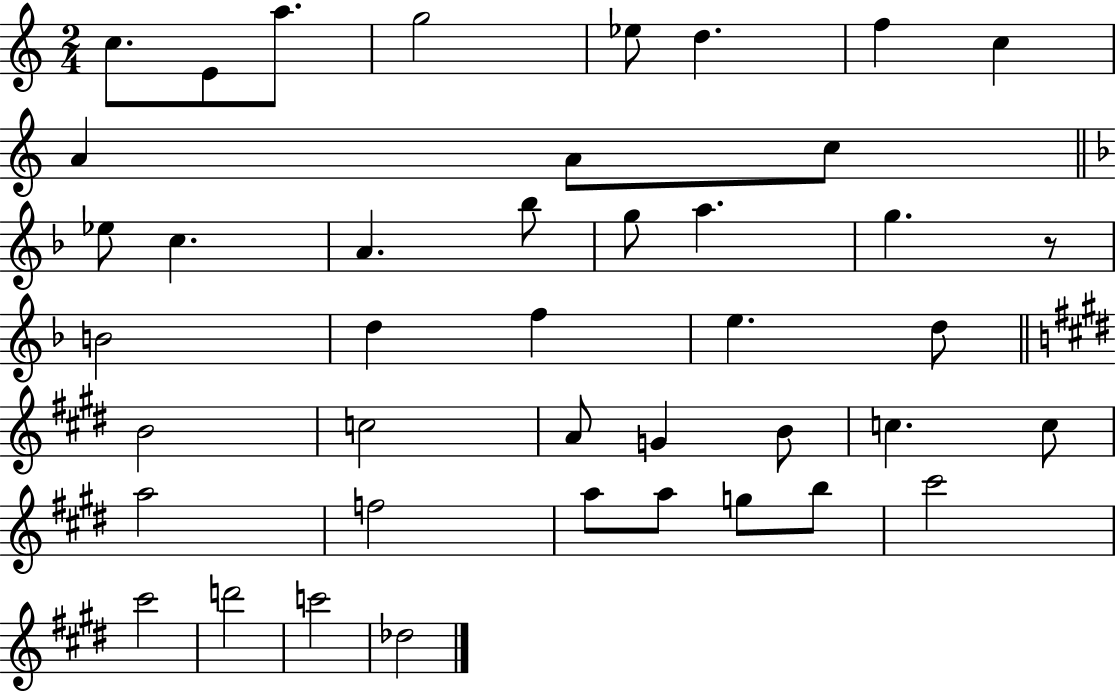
C5/e. E4/e A5/e. G5/h Eb5/e D5/q. F5/q C5/q A4/q A4/e C5/e Eb5/e C5/q. A4/q. Bb5/e G5/e A5/q. G5/q. R/e B4/h D5/q F5/q E5/q. D5/e B4/h C5/h A4/e G4/q B4/e C5/q. C5/e A5/h F5/h A5/e A5/e G5/e B5/e C#6/h C#6/h D6/h C6/h Db5/h